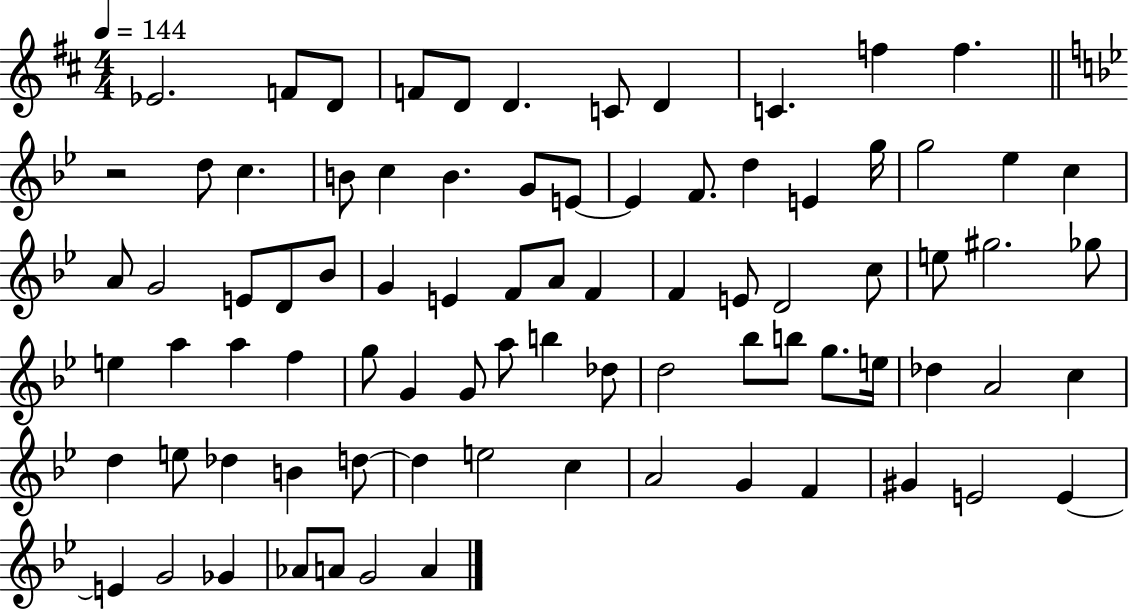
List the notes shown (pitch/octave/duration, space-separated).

Eb4/h. F4/e D4/e F4/e D4/e D4/q. C4/e D4/q C4/q. F5/q F5/q. R/h D5/e C5/q. B4/e C5/q B4/q. G4/e E4/e E4/q F4/e. D5/q E4/q G5/s G5/h Eb5/q C5/q A4/e G4/h E4/e D4/e Bb4/e G4/q E4/q F4/e A4/e F4/q F4/q E4/e D4/h C5/e E5/e G#5/h. Gb5/e E5/q A5/q A5/q F5/q G5/e G4/q G4/e A5/e B5/q Db5/e D5/h Bb5/e B5/e G5/e. E5/s Db5/q A4/h C5/q D5/q E5/e Db5/q B4/q D5/e D5/q E5/h C5/q A4/h G4/q F4/q G#4/q E4/h E4/q E4/q G4/h Gb4/q Ab4/e A4/e G4/h A4/q